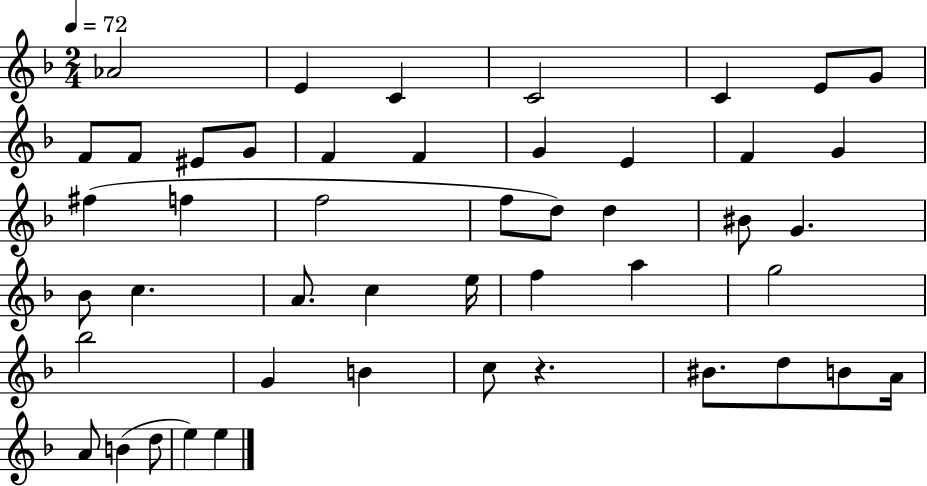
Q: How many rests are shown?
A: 1